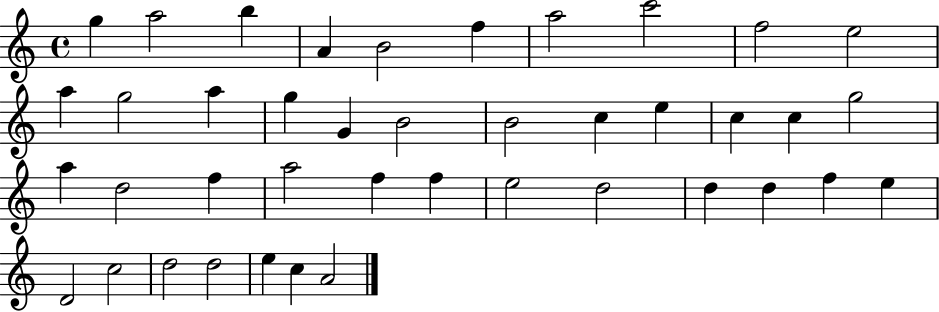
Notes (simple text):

G5/q A5/h B5/q A4/q B4/h F5/q A5/h C6/h F5/h E5/h A5/q G5/h A5/q G5/q G4/q B4/h B4/h C5/q E5/q C5/q C5/q G5/h A5/q D5/h F5/q A5/h F5/q F5/q E5/h D5/h D5/q D5/q F5/q E5/q D4/h C5/h D5/h D5/h E5/q C5/q A4/h